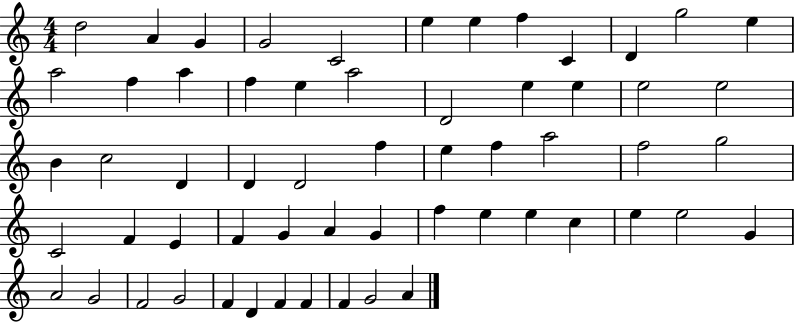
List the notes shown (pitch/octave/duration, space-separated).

D5/h A4/q G4/q G4/h C4/h E5/q E5/q F5/q C4/q D4/q G5/h E5/q A5/h F5/q A5/q F5/q E5/q A5/h D4/h E5/q E5/q E5/h E5/h B4/q C5/h D4/q D4/q D4/h F5/q E5/q F5/q A5/h F5/h G5/h C4/h F4/q E4/q F4/q G4/q A4/q G4/q F5/q E5/q E5/q C5/q E5/q E5/h G4/q A4/h G4/h F4/h G4/h F4/q D4/q F4/q F4/q F4/q G4/h A4/q